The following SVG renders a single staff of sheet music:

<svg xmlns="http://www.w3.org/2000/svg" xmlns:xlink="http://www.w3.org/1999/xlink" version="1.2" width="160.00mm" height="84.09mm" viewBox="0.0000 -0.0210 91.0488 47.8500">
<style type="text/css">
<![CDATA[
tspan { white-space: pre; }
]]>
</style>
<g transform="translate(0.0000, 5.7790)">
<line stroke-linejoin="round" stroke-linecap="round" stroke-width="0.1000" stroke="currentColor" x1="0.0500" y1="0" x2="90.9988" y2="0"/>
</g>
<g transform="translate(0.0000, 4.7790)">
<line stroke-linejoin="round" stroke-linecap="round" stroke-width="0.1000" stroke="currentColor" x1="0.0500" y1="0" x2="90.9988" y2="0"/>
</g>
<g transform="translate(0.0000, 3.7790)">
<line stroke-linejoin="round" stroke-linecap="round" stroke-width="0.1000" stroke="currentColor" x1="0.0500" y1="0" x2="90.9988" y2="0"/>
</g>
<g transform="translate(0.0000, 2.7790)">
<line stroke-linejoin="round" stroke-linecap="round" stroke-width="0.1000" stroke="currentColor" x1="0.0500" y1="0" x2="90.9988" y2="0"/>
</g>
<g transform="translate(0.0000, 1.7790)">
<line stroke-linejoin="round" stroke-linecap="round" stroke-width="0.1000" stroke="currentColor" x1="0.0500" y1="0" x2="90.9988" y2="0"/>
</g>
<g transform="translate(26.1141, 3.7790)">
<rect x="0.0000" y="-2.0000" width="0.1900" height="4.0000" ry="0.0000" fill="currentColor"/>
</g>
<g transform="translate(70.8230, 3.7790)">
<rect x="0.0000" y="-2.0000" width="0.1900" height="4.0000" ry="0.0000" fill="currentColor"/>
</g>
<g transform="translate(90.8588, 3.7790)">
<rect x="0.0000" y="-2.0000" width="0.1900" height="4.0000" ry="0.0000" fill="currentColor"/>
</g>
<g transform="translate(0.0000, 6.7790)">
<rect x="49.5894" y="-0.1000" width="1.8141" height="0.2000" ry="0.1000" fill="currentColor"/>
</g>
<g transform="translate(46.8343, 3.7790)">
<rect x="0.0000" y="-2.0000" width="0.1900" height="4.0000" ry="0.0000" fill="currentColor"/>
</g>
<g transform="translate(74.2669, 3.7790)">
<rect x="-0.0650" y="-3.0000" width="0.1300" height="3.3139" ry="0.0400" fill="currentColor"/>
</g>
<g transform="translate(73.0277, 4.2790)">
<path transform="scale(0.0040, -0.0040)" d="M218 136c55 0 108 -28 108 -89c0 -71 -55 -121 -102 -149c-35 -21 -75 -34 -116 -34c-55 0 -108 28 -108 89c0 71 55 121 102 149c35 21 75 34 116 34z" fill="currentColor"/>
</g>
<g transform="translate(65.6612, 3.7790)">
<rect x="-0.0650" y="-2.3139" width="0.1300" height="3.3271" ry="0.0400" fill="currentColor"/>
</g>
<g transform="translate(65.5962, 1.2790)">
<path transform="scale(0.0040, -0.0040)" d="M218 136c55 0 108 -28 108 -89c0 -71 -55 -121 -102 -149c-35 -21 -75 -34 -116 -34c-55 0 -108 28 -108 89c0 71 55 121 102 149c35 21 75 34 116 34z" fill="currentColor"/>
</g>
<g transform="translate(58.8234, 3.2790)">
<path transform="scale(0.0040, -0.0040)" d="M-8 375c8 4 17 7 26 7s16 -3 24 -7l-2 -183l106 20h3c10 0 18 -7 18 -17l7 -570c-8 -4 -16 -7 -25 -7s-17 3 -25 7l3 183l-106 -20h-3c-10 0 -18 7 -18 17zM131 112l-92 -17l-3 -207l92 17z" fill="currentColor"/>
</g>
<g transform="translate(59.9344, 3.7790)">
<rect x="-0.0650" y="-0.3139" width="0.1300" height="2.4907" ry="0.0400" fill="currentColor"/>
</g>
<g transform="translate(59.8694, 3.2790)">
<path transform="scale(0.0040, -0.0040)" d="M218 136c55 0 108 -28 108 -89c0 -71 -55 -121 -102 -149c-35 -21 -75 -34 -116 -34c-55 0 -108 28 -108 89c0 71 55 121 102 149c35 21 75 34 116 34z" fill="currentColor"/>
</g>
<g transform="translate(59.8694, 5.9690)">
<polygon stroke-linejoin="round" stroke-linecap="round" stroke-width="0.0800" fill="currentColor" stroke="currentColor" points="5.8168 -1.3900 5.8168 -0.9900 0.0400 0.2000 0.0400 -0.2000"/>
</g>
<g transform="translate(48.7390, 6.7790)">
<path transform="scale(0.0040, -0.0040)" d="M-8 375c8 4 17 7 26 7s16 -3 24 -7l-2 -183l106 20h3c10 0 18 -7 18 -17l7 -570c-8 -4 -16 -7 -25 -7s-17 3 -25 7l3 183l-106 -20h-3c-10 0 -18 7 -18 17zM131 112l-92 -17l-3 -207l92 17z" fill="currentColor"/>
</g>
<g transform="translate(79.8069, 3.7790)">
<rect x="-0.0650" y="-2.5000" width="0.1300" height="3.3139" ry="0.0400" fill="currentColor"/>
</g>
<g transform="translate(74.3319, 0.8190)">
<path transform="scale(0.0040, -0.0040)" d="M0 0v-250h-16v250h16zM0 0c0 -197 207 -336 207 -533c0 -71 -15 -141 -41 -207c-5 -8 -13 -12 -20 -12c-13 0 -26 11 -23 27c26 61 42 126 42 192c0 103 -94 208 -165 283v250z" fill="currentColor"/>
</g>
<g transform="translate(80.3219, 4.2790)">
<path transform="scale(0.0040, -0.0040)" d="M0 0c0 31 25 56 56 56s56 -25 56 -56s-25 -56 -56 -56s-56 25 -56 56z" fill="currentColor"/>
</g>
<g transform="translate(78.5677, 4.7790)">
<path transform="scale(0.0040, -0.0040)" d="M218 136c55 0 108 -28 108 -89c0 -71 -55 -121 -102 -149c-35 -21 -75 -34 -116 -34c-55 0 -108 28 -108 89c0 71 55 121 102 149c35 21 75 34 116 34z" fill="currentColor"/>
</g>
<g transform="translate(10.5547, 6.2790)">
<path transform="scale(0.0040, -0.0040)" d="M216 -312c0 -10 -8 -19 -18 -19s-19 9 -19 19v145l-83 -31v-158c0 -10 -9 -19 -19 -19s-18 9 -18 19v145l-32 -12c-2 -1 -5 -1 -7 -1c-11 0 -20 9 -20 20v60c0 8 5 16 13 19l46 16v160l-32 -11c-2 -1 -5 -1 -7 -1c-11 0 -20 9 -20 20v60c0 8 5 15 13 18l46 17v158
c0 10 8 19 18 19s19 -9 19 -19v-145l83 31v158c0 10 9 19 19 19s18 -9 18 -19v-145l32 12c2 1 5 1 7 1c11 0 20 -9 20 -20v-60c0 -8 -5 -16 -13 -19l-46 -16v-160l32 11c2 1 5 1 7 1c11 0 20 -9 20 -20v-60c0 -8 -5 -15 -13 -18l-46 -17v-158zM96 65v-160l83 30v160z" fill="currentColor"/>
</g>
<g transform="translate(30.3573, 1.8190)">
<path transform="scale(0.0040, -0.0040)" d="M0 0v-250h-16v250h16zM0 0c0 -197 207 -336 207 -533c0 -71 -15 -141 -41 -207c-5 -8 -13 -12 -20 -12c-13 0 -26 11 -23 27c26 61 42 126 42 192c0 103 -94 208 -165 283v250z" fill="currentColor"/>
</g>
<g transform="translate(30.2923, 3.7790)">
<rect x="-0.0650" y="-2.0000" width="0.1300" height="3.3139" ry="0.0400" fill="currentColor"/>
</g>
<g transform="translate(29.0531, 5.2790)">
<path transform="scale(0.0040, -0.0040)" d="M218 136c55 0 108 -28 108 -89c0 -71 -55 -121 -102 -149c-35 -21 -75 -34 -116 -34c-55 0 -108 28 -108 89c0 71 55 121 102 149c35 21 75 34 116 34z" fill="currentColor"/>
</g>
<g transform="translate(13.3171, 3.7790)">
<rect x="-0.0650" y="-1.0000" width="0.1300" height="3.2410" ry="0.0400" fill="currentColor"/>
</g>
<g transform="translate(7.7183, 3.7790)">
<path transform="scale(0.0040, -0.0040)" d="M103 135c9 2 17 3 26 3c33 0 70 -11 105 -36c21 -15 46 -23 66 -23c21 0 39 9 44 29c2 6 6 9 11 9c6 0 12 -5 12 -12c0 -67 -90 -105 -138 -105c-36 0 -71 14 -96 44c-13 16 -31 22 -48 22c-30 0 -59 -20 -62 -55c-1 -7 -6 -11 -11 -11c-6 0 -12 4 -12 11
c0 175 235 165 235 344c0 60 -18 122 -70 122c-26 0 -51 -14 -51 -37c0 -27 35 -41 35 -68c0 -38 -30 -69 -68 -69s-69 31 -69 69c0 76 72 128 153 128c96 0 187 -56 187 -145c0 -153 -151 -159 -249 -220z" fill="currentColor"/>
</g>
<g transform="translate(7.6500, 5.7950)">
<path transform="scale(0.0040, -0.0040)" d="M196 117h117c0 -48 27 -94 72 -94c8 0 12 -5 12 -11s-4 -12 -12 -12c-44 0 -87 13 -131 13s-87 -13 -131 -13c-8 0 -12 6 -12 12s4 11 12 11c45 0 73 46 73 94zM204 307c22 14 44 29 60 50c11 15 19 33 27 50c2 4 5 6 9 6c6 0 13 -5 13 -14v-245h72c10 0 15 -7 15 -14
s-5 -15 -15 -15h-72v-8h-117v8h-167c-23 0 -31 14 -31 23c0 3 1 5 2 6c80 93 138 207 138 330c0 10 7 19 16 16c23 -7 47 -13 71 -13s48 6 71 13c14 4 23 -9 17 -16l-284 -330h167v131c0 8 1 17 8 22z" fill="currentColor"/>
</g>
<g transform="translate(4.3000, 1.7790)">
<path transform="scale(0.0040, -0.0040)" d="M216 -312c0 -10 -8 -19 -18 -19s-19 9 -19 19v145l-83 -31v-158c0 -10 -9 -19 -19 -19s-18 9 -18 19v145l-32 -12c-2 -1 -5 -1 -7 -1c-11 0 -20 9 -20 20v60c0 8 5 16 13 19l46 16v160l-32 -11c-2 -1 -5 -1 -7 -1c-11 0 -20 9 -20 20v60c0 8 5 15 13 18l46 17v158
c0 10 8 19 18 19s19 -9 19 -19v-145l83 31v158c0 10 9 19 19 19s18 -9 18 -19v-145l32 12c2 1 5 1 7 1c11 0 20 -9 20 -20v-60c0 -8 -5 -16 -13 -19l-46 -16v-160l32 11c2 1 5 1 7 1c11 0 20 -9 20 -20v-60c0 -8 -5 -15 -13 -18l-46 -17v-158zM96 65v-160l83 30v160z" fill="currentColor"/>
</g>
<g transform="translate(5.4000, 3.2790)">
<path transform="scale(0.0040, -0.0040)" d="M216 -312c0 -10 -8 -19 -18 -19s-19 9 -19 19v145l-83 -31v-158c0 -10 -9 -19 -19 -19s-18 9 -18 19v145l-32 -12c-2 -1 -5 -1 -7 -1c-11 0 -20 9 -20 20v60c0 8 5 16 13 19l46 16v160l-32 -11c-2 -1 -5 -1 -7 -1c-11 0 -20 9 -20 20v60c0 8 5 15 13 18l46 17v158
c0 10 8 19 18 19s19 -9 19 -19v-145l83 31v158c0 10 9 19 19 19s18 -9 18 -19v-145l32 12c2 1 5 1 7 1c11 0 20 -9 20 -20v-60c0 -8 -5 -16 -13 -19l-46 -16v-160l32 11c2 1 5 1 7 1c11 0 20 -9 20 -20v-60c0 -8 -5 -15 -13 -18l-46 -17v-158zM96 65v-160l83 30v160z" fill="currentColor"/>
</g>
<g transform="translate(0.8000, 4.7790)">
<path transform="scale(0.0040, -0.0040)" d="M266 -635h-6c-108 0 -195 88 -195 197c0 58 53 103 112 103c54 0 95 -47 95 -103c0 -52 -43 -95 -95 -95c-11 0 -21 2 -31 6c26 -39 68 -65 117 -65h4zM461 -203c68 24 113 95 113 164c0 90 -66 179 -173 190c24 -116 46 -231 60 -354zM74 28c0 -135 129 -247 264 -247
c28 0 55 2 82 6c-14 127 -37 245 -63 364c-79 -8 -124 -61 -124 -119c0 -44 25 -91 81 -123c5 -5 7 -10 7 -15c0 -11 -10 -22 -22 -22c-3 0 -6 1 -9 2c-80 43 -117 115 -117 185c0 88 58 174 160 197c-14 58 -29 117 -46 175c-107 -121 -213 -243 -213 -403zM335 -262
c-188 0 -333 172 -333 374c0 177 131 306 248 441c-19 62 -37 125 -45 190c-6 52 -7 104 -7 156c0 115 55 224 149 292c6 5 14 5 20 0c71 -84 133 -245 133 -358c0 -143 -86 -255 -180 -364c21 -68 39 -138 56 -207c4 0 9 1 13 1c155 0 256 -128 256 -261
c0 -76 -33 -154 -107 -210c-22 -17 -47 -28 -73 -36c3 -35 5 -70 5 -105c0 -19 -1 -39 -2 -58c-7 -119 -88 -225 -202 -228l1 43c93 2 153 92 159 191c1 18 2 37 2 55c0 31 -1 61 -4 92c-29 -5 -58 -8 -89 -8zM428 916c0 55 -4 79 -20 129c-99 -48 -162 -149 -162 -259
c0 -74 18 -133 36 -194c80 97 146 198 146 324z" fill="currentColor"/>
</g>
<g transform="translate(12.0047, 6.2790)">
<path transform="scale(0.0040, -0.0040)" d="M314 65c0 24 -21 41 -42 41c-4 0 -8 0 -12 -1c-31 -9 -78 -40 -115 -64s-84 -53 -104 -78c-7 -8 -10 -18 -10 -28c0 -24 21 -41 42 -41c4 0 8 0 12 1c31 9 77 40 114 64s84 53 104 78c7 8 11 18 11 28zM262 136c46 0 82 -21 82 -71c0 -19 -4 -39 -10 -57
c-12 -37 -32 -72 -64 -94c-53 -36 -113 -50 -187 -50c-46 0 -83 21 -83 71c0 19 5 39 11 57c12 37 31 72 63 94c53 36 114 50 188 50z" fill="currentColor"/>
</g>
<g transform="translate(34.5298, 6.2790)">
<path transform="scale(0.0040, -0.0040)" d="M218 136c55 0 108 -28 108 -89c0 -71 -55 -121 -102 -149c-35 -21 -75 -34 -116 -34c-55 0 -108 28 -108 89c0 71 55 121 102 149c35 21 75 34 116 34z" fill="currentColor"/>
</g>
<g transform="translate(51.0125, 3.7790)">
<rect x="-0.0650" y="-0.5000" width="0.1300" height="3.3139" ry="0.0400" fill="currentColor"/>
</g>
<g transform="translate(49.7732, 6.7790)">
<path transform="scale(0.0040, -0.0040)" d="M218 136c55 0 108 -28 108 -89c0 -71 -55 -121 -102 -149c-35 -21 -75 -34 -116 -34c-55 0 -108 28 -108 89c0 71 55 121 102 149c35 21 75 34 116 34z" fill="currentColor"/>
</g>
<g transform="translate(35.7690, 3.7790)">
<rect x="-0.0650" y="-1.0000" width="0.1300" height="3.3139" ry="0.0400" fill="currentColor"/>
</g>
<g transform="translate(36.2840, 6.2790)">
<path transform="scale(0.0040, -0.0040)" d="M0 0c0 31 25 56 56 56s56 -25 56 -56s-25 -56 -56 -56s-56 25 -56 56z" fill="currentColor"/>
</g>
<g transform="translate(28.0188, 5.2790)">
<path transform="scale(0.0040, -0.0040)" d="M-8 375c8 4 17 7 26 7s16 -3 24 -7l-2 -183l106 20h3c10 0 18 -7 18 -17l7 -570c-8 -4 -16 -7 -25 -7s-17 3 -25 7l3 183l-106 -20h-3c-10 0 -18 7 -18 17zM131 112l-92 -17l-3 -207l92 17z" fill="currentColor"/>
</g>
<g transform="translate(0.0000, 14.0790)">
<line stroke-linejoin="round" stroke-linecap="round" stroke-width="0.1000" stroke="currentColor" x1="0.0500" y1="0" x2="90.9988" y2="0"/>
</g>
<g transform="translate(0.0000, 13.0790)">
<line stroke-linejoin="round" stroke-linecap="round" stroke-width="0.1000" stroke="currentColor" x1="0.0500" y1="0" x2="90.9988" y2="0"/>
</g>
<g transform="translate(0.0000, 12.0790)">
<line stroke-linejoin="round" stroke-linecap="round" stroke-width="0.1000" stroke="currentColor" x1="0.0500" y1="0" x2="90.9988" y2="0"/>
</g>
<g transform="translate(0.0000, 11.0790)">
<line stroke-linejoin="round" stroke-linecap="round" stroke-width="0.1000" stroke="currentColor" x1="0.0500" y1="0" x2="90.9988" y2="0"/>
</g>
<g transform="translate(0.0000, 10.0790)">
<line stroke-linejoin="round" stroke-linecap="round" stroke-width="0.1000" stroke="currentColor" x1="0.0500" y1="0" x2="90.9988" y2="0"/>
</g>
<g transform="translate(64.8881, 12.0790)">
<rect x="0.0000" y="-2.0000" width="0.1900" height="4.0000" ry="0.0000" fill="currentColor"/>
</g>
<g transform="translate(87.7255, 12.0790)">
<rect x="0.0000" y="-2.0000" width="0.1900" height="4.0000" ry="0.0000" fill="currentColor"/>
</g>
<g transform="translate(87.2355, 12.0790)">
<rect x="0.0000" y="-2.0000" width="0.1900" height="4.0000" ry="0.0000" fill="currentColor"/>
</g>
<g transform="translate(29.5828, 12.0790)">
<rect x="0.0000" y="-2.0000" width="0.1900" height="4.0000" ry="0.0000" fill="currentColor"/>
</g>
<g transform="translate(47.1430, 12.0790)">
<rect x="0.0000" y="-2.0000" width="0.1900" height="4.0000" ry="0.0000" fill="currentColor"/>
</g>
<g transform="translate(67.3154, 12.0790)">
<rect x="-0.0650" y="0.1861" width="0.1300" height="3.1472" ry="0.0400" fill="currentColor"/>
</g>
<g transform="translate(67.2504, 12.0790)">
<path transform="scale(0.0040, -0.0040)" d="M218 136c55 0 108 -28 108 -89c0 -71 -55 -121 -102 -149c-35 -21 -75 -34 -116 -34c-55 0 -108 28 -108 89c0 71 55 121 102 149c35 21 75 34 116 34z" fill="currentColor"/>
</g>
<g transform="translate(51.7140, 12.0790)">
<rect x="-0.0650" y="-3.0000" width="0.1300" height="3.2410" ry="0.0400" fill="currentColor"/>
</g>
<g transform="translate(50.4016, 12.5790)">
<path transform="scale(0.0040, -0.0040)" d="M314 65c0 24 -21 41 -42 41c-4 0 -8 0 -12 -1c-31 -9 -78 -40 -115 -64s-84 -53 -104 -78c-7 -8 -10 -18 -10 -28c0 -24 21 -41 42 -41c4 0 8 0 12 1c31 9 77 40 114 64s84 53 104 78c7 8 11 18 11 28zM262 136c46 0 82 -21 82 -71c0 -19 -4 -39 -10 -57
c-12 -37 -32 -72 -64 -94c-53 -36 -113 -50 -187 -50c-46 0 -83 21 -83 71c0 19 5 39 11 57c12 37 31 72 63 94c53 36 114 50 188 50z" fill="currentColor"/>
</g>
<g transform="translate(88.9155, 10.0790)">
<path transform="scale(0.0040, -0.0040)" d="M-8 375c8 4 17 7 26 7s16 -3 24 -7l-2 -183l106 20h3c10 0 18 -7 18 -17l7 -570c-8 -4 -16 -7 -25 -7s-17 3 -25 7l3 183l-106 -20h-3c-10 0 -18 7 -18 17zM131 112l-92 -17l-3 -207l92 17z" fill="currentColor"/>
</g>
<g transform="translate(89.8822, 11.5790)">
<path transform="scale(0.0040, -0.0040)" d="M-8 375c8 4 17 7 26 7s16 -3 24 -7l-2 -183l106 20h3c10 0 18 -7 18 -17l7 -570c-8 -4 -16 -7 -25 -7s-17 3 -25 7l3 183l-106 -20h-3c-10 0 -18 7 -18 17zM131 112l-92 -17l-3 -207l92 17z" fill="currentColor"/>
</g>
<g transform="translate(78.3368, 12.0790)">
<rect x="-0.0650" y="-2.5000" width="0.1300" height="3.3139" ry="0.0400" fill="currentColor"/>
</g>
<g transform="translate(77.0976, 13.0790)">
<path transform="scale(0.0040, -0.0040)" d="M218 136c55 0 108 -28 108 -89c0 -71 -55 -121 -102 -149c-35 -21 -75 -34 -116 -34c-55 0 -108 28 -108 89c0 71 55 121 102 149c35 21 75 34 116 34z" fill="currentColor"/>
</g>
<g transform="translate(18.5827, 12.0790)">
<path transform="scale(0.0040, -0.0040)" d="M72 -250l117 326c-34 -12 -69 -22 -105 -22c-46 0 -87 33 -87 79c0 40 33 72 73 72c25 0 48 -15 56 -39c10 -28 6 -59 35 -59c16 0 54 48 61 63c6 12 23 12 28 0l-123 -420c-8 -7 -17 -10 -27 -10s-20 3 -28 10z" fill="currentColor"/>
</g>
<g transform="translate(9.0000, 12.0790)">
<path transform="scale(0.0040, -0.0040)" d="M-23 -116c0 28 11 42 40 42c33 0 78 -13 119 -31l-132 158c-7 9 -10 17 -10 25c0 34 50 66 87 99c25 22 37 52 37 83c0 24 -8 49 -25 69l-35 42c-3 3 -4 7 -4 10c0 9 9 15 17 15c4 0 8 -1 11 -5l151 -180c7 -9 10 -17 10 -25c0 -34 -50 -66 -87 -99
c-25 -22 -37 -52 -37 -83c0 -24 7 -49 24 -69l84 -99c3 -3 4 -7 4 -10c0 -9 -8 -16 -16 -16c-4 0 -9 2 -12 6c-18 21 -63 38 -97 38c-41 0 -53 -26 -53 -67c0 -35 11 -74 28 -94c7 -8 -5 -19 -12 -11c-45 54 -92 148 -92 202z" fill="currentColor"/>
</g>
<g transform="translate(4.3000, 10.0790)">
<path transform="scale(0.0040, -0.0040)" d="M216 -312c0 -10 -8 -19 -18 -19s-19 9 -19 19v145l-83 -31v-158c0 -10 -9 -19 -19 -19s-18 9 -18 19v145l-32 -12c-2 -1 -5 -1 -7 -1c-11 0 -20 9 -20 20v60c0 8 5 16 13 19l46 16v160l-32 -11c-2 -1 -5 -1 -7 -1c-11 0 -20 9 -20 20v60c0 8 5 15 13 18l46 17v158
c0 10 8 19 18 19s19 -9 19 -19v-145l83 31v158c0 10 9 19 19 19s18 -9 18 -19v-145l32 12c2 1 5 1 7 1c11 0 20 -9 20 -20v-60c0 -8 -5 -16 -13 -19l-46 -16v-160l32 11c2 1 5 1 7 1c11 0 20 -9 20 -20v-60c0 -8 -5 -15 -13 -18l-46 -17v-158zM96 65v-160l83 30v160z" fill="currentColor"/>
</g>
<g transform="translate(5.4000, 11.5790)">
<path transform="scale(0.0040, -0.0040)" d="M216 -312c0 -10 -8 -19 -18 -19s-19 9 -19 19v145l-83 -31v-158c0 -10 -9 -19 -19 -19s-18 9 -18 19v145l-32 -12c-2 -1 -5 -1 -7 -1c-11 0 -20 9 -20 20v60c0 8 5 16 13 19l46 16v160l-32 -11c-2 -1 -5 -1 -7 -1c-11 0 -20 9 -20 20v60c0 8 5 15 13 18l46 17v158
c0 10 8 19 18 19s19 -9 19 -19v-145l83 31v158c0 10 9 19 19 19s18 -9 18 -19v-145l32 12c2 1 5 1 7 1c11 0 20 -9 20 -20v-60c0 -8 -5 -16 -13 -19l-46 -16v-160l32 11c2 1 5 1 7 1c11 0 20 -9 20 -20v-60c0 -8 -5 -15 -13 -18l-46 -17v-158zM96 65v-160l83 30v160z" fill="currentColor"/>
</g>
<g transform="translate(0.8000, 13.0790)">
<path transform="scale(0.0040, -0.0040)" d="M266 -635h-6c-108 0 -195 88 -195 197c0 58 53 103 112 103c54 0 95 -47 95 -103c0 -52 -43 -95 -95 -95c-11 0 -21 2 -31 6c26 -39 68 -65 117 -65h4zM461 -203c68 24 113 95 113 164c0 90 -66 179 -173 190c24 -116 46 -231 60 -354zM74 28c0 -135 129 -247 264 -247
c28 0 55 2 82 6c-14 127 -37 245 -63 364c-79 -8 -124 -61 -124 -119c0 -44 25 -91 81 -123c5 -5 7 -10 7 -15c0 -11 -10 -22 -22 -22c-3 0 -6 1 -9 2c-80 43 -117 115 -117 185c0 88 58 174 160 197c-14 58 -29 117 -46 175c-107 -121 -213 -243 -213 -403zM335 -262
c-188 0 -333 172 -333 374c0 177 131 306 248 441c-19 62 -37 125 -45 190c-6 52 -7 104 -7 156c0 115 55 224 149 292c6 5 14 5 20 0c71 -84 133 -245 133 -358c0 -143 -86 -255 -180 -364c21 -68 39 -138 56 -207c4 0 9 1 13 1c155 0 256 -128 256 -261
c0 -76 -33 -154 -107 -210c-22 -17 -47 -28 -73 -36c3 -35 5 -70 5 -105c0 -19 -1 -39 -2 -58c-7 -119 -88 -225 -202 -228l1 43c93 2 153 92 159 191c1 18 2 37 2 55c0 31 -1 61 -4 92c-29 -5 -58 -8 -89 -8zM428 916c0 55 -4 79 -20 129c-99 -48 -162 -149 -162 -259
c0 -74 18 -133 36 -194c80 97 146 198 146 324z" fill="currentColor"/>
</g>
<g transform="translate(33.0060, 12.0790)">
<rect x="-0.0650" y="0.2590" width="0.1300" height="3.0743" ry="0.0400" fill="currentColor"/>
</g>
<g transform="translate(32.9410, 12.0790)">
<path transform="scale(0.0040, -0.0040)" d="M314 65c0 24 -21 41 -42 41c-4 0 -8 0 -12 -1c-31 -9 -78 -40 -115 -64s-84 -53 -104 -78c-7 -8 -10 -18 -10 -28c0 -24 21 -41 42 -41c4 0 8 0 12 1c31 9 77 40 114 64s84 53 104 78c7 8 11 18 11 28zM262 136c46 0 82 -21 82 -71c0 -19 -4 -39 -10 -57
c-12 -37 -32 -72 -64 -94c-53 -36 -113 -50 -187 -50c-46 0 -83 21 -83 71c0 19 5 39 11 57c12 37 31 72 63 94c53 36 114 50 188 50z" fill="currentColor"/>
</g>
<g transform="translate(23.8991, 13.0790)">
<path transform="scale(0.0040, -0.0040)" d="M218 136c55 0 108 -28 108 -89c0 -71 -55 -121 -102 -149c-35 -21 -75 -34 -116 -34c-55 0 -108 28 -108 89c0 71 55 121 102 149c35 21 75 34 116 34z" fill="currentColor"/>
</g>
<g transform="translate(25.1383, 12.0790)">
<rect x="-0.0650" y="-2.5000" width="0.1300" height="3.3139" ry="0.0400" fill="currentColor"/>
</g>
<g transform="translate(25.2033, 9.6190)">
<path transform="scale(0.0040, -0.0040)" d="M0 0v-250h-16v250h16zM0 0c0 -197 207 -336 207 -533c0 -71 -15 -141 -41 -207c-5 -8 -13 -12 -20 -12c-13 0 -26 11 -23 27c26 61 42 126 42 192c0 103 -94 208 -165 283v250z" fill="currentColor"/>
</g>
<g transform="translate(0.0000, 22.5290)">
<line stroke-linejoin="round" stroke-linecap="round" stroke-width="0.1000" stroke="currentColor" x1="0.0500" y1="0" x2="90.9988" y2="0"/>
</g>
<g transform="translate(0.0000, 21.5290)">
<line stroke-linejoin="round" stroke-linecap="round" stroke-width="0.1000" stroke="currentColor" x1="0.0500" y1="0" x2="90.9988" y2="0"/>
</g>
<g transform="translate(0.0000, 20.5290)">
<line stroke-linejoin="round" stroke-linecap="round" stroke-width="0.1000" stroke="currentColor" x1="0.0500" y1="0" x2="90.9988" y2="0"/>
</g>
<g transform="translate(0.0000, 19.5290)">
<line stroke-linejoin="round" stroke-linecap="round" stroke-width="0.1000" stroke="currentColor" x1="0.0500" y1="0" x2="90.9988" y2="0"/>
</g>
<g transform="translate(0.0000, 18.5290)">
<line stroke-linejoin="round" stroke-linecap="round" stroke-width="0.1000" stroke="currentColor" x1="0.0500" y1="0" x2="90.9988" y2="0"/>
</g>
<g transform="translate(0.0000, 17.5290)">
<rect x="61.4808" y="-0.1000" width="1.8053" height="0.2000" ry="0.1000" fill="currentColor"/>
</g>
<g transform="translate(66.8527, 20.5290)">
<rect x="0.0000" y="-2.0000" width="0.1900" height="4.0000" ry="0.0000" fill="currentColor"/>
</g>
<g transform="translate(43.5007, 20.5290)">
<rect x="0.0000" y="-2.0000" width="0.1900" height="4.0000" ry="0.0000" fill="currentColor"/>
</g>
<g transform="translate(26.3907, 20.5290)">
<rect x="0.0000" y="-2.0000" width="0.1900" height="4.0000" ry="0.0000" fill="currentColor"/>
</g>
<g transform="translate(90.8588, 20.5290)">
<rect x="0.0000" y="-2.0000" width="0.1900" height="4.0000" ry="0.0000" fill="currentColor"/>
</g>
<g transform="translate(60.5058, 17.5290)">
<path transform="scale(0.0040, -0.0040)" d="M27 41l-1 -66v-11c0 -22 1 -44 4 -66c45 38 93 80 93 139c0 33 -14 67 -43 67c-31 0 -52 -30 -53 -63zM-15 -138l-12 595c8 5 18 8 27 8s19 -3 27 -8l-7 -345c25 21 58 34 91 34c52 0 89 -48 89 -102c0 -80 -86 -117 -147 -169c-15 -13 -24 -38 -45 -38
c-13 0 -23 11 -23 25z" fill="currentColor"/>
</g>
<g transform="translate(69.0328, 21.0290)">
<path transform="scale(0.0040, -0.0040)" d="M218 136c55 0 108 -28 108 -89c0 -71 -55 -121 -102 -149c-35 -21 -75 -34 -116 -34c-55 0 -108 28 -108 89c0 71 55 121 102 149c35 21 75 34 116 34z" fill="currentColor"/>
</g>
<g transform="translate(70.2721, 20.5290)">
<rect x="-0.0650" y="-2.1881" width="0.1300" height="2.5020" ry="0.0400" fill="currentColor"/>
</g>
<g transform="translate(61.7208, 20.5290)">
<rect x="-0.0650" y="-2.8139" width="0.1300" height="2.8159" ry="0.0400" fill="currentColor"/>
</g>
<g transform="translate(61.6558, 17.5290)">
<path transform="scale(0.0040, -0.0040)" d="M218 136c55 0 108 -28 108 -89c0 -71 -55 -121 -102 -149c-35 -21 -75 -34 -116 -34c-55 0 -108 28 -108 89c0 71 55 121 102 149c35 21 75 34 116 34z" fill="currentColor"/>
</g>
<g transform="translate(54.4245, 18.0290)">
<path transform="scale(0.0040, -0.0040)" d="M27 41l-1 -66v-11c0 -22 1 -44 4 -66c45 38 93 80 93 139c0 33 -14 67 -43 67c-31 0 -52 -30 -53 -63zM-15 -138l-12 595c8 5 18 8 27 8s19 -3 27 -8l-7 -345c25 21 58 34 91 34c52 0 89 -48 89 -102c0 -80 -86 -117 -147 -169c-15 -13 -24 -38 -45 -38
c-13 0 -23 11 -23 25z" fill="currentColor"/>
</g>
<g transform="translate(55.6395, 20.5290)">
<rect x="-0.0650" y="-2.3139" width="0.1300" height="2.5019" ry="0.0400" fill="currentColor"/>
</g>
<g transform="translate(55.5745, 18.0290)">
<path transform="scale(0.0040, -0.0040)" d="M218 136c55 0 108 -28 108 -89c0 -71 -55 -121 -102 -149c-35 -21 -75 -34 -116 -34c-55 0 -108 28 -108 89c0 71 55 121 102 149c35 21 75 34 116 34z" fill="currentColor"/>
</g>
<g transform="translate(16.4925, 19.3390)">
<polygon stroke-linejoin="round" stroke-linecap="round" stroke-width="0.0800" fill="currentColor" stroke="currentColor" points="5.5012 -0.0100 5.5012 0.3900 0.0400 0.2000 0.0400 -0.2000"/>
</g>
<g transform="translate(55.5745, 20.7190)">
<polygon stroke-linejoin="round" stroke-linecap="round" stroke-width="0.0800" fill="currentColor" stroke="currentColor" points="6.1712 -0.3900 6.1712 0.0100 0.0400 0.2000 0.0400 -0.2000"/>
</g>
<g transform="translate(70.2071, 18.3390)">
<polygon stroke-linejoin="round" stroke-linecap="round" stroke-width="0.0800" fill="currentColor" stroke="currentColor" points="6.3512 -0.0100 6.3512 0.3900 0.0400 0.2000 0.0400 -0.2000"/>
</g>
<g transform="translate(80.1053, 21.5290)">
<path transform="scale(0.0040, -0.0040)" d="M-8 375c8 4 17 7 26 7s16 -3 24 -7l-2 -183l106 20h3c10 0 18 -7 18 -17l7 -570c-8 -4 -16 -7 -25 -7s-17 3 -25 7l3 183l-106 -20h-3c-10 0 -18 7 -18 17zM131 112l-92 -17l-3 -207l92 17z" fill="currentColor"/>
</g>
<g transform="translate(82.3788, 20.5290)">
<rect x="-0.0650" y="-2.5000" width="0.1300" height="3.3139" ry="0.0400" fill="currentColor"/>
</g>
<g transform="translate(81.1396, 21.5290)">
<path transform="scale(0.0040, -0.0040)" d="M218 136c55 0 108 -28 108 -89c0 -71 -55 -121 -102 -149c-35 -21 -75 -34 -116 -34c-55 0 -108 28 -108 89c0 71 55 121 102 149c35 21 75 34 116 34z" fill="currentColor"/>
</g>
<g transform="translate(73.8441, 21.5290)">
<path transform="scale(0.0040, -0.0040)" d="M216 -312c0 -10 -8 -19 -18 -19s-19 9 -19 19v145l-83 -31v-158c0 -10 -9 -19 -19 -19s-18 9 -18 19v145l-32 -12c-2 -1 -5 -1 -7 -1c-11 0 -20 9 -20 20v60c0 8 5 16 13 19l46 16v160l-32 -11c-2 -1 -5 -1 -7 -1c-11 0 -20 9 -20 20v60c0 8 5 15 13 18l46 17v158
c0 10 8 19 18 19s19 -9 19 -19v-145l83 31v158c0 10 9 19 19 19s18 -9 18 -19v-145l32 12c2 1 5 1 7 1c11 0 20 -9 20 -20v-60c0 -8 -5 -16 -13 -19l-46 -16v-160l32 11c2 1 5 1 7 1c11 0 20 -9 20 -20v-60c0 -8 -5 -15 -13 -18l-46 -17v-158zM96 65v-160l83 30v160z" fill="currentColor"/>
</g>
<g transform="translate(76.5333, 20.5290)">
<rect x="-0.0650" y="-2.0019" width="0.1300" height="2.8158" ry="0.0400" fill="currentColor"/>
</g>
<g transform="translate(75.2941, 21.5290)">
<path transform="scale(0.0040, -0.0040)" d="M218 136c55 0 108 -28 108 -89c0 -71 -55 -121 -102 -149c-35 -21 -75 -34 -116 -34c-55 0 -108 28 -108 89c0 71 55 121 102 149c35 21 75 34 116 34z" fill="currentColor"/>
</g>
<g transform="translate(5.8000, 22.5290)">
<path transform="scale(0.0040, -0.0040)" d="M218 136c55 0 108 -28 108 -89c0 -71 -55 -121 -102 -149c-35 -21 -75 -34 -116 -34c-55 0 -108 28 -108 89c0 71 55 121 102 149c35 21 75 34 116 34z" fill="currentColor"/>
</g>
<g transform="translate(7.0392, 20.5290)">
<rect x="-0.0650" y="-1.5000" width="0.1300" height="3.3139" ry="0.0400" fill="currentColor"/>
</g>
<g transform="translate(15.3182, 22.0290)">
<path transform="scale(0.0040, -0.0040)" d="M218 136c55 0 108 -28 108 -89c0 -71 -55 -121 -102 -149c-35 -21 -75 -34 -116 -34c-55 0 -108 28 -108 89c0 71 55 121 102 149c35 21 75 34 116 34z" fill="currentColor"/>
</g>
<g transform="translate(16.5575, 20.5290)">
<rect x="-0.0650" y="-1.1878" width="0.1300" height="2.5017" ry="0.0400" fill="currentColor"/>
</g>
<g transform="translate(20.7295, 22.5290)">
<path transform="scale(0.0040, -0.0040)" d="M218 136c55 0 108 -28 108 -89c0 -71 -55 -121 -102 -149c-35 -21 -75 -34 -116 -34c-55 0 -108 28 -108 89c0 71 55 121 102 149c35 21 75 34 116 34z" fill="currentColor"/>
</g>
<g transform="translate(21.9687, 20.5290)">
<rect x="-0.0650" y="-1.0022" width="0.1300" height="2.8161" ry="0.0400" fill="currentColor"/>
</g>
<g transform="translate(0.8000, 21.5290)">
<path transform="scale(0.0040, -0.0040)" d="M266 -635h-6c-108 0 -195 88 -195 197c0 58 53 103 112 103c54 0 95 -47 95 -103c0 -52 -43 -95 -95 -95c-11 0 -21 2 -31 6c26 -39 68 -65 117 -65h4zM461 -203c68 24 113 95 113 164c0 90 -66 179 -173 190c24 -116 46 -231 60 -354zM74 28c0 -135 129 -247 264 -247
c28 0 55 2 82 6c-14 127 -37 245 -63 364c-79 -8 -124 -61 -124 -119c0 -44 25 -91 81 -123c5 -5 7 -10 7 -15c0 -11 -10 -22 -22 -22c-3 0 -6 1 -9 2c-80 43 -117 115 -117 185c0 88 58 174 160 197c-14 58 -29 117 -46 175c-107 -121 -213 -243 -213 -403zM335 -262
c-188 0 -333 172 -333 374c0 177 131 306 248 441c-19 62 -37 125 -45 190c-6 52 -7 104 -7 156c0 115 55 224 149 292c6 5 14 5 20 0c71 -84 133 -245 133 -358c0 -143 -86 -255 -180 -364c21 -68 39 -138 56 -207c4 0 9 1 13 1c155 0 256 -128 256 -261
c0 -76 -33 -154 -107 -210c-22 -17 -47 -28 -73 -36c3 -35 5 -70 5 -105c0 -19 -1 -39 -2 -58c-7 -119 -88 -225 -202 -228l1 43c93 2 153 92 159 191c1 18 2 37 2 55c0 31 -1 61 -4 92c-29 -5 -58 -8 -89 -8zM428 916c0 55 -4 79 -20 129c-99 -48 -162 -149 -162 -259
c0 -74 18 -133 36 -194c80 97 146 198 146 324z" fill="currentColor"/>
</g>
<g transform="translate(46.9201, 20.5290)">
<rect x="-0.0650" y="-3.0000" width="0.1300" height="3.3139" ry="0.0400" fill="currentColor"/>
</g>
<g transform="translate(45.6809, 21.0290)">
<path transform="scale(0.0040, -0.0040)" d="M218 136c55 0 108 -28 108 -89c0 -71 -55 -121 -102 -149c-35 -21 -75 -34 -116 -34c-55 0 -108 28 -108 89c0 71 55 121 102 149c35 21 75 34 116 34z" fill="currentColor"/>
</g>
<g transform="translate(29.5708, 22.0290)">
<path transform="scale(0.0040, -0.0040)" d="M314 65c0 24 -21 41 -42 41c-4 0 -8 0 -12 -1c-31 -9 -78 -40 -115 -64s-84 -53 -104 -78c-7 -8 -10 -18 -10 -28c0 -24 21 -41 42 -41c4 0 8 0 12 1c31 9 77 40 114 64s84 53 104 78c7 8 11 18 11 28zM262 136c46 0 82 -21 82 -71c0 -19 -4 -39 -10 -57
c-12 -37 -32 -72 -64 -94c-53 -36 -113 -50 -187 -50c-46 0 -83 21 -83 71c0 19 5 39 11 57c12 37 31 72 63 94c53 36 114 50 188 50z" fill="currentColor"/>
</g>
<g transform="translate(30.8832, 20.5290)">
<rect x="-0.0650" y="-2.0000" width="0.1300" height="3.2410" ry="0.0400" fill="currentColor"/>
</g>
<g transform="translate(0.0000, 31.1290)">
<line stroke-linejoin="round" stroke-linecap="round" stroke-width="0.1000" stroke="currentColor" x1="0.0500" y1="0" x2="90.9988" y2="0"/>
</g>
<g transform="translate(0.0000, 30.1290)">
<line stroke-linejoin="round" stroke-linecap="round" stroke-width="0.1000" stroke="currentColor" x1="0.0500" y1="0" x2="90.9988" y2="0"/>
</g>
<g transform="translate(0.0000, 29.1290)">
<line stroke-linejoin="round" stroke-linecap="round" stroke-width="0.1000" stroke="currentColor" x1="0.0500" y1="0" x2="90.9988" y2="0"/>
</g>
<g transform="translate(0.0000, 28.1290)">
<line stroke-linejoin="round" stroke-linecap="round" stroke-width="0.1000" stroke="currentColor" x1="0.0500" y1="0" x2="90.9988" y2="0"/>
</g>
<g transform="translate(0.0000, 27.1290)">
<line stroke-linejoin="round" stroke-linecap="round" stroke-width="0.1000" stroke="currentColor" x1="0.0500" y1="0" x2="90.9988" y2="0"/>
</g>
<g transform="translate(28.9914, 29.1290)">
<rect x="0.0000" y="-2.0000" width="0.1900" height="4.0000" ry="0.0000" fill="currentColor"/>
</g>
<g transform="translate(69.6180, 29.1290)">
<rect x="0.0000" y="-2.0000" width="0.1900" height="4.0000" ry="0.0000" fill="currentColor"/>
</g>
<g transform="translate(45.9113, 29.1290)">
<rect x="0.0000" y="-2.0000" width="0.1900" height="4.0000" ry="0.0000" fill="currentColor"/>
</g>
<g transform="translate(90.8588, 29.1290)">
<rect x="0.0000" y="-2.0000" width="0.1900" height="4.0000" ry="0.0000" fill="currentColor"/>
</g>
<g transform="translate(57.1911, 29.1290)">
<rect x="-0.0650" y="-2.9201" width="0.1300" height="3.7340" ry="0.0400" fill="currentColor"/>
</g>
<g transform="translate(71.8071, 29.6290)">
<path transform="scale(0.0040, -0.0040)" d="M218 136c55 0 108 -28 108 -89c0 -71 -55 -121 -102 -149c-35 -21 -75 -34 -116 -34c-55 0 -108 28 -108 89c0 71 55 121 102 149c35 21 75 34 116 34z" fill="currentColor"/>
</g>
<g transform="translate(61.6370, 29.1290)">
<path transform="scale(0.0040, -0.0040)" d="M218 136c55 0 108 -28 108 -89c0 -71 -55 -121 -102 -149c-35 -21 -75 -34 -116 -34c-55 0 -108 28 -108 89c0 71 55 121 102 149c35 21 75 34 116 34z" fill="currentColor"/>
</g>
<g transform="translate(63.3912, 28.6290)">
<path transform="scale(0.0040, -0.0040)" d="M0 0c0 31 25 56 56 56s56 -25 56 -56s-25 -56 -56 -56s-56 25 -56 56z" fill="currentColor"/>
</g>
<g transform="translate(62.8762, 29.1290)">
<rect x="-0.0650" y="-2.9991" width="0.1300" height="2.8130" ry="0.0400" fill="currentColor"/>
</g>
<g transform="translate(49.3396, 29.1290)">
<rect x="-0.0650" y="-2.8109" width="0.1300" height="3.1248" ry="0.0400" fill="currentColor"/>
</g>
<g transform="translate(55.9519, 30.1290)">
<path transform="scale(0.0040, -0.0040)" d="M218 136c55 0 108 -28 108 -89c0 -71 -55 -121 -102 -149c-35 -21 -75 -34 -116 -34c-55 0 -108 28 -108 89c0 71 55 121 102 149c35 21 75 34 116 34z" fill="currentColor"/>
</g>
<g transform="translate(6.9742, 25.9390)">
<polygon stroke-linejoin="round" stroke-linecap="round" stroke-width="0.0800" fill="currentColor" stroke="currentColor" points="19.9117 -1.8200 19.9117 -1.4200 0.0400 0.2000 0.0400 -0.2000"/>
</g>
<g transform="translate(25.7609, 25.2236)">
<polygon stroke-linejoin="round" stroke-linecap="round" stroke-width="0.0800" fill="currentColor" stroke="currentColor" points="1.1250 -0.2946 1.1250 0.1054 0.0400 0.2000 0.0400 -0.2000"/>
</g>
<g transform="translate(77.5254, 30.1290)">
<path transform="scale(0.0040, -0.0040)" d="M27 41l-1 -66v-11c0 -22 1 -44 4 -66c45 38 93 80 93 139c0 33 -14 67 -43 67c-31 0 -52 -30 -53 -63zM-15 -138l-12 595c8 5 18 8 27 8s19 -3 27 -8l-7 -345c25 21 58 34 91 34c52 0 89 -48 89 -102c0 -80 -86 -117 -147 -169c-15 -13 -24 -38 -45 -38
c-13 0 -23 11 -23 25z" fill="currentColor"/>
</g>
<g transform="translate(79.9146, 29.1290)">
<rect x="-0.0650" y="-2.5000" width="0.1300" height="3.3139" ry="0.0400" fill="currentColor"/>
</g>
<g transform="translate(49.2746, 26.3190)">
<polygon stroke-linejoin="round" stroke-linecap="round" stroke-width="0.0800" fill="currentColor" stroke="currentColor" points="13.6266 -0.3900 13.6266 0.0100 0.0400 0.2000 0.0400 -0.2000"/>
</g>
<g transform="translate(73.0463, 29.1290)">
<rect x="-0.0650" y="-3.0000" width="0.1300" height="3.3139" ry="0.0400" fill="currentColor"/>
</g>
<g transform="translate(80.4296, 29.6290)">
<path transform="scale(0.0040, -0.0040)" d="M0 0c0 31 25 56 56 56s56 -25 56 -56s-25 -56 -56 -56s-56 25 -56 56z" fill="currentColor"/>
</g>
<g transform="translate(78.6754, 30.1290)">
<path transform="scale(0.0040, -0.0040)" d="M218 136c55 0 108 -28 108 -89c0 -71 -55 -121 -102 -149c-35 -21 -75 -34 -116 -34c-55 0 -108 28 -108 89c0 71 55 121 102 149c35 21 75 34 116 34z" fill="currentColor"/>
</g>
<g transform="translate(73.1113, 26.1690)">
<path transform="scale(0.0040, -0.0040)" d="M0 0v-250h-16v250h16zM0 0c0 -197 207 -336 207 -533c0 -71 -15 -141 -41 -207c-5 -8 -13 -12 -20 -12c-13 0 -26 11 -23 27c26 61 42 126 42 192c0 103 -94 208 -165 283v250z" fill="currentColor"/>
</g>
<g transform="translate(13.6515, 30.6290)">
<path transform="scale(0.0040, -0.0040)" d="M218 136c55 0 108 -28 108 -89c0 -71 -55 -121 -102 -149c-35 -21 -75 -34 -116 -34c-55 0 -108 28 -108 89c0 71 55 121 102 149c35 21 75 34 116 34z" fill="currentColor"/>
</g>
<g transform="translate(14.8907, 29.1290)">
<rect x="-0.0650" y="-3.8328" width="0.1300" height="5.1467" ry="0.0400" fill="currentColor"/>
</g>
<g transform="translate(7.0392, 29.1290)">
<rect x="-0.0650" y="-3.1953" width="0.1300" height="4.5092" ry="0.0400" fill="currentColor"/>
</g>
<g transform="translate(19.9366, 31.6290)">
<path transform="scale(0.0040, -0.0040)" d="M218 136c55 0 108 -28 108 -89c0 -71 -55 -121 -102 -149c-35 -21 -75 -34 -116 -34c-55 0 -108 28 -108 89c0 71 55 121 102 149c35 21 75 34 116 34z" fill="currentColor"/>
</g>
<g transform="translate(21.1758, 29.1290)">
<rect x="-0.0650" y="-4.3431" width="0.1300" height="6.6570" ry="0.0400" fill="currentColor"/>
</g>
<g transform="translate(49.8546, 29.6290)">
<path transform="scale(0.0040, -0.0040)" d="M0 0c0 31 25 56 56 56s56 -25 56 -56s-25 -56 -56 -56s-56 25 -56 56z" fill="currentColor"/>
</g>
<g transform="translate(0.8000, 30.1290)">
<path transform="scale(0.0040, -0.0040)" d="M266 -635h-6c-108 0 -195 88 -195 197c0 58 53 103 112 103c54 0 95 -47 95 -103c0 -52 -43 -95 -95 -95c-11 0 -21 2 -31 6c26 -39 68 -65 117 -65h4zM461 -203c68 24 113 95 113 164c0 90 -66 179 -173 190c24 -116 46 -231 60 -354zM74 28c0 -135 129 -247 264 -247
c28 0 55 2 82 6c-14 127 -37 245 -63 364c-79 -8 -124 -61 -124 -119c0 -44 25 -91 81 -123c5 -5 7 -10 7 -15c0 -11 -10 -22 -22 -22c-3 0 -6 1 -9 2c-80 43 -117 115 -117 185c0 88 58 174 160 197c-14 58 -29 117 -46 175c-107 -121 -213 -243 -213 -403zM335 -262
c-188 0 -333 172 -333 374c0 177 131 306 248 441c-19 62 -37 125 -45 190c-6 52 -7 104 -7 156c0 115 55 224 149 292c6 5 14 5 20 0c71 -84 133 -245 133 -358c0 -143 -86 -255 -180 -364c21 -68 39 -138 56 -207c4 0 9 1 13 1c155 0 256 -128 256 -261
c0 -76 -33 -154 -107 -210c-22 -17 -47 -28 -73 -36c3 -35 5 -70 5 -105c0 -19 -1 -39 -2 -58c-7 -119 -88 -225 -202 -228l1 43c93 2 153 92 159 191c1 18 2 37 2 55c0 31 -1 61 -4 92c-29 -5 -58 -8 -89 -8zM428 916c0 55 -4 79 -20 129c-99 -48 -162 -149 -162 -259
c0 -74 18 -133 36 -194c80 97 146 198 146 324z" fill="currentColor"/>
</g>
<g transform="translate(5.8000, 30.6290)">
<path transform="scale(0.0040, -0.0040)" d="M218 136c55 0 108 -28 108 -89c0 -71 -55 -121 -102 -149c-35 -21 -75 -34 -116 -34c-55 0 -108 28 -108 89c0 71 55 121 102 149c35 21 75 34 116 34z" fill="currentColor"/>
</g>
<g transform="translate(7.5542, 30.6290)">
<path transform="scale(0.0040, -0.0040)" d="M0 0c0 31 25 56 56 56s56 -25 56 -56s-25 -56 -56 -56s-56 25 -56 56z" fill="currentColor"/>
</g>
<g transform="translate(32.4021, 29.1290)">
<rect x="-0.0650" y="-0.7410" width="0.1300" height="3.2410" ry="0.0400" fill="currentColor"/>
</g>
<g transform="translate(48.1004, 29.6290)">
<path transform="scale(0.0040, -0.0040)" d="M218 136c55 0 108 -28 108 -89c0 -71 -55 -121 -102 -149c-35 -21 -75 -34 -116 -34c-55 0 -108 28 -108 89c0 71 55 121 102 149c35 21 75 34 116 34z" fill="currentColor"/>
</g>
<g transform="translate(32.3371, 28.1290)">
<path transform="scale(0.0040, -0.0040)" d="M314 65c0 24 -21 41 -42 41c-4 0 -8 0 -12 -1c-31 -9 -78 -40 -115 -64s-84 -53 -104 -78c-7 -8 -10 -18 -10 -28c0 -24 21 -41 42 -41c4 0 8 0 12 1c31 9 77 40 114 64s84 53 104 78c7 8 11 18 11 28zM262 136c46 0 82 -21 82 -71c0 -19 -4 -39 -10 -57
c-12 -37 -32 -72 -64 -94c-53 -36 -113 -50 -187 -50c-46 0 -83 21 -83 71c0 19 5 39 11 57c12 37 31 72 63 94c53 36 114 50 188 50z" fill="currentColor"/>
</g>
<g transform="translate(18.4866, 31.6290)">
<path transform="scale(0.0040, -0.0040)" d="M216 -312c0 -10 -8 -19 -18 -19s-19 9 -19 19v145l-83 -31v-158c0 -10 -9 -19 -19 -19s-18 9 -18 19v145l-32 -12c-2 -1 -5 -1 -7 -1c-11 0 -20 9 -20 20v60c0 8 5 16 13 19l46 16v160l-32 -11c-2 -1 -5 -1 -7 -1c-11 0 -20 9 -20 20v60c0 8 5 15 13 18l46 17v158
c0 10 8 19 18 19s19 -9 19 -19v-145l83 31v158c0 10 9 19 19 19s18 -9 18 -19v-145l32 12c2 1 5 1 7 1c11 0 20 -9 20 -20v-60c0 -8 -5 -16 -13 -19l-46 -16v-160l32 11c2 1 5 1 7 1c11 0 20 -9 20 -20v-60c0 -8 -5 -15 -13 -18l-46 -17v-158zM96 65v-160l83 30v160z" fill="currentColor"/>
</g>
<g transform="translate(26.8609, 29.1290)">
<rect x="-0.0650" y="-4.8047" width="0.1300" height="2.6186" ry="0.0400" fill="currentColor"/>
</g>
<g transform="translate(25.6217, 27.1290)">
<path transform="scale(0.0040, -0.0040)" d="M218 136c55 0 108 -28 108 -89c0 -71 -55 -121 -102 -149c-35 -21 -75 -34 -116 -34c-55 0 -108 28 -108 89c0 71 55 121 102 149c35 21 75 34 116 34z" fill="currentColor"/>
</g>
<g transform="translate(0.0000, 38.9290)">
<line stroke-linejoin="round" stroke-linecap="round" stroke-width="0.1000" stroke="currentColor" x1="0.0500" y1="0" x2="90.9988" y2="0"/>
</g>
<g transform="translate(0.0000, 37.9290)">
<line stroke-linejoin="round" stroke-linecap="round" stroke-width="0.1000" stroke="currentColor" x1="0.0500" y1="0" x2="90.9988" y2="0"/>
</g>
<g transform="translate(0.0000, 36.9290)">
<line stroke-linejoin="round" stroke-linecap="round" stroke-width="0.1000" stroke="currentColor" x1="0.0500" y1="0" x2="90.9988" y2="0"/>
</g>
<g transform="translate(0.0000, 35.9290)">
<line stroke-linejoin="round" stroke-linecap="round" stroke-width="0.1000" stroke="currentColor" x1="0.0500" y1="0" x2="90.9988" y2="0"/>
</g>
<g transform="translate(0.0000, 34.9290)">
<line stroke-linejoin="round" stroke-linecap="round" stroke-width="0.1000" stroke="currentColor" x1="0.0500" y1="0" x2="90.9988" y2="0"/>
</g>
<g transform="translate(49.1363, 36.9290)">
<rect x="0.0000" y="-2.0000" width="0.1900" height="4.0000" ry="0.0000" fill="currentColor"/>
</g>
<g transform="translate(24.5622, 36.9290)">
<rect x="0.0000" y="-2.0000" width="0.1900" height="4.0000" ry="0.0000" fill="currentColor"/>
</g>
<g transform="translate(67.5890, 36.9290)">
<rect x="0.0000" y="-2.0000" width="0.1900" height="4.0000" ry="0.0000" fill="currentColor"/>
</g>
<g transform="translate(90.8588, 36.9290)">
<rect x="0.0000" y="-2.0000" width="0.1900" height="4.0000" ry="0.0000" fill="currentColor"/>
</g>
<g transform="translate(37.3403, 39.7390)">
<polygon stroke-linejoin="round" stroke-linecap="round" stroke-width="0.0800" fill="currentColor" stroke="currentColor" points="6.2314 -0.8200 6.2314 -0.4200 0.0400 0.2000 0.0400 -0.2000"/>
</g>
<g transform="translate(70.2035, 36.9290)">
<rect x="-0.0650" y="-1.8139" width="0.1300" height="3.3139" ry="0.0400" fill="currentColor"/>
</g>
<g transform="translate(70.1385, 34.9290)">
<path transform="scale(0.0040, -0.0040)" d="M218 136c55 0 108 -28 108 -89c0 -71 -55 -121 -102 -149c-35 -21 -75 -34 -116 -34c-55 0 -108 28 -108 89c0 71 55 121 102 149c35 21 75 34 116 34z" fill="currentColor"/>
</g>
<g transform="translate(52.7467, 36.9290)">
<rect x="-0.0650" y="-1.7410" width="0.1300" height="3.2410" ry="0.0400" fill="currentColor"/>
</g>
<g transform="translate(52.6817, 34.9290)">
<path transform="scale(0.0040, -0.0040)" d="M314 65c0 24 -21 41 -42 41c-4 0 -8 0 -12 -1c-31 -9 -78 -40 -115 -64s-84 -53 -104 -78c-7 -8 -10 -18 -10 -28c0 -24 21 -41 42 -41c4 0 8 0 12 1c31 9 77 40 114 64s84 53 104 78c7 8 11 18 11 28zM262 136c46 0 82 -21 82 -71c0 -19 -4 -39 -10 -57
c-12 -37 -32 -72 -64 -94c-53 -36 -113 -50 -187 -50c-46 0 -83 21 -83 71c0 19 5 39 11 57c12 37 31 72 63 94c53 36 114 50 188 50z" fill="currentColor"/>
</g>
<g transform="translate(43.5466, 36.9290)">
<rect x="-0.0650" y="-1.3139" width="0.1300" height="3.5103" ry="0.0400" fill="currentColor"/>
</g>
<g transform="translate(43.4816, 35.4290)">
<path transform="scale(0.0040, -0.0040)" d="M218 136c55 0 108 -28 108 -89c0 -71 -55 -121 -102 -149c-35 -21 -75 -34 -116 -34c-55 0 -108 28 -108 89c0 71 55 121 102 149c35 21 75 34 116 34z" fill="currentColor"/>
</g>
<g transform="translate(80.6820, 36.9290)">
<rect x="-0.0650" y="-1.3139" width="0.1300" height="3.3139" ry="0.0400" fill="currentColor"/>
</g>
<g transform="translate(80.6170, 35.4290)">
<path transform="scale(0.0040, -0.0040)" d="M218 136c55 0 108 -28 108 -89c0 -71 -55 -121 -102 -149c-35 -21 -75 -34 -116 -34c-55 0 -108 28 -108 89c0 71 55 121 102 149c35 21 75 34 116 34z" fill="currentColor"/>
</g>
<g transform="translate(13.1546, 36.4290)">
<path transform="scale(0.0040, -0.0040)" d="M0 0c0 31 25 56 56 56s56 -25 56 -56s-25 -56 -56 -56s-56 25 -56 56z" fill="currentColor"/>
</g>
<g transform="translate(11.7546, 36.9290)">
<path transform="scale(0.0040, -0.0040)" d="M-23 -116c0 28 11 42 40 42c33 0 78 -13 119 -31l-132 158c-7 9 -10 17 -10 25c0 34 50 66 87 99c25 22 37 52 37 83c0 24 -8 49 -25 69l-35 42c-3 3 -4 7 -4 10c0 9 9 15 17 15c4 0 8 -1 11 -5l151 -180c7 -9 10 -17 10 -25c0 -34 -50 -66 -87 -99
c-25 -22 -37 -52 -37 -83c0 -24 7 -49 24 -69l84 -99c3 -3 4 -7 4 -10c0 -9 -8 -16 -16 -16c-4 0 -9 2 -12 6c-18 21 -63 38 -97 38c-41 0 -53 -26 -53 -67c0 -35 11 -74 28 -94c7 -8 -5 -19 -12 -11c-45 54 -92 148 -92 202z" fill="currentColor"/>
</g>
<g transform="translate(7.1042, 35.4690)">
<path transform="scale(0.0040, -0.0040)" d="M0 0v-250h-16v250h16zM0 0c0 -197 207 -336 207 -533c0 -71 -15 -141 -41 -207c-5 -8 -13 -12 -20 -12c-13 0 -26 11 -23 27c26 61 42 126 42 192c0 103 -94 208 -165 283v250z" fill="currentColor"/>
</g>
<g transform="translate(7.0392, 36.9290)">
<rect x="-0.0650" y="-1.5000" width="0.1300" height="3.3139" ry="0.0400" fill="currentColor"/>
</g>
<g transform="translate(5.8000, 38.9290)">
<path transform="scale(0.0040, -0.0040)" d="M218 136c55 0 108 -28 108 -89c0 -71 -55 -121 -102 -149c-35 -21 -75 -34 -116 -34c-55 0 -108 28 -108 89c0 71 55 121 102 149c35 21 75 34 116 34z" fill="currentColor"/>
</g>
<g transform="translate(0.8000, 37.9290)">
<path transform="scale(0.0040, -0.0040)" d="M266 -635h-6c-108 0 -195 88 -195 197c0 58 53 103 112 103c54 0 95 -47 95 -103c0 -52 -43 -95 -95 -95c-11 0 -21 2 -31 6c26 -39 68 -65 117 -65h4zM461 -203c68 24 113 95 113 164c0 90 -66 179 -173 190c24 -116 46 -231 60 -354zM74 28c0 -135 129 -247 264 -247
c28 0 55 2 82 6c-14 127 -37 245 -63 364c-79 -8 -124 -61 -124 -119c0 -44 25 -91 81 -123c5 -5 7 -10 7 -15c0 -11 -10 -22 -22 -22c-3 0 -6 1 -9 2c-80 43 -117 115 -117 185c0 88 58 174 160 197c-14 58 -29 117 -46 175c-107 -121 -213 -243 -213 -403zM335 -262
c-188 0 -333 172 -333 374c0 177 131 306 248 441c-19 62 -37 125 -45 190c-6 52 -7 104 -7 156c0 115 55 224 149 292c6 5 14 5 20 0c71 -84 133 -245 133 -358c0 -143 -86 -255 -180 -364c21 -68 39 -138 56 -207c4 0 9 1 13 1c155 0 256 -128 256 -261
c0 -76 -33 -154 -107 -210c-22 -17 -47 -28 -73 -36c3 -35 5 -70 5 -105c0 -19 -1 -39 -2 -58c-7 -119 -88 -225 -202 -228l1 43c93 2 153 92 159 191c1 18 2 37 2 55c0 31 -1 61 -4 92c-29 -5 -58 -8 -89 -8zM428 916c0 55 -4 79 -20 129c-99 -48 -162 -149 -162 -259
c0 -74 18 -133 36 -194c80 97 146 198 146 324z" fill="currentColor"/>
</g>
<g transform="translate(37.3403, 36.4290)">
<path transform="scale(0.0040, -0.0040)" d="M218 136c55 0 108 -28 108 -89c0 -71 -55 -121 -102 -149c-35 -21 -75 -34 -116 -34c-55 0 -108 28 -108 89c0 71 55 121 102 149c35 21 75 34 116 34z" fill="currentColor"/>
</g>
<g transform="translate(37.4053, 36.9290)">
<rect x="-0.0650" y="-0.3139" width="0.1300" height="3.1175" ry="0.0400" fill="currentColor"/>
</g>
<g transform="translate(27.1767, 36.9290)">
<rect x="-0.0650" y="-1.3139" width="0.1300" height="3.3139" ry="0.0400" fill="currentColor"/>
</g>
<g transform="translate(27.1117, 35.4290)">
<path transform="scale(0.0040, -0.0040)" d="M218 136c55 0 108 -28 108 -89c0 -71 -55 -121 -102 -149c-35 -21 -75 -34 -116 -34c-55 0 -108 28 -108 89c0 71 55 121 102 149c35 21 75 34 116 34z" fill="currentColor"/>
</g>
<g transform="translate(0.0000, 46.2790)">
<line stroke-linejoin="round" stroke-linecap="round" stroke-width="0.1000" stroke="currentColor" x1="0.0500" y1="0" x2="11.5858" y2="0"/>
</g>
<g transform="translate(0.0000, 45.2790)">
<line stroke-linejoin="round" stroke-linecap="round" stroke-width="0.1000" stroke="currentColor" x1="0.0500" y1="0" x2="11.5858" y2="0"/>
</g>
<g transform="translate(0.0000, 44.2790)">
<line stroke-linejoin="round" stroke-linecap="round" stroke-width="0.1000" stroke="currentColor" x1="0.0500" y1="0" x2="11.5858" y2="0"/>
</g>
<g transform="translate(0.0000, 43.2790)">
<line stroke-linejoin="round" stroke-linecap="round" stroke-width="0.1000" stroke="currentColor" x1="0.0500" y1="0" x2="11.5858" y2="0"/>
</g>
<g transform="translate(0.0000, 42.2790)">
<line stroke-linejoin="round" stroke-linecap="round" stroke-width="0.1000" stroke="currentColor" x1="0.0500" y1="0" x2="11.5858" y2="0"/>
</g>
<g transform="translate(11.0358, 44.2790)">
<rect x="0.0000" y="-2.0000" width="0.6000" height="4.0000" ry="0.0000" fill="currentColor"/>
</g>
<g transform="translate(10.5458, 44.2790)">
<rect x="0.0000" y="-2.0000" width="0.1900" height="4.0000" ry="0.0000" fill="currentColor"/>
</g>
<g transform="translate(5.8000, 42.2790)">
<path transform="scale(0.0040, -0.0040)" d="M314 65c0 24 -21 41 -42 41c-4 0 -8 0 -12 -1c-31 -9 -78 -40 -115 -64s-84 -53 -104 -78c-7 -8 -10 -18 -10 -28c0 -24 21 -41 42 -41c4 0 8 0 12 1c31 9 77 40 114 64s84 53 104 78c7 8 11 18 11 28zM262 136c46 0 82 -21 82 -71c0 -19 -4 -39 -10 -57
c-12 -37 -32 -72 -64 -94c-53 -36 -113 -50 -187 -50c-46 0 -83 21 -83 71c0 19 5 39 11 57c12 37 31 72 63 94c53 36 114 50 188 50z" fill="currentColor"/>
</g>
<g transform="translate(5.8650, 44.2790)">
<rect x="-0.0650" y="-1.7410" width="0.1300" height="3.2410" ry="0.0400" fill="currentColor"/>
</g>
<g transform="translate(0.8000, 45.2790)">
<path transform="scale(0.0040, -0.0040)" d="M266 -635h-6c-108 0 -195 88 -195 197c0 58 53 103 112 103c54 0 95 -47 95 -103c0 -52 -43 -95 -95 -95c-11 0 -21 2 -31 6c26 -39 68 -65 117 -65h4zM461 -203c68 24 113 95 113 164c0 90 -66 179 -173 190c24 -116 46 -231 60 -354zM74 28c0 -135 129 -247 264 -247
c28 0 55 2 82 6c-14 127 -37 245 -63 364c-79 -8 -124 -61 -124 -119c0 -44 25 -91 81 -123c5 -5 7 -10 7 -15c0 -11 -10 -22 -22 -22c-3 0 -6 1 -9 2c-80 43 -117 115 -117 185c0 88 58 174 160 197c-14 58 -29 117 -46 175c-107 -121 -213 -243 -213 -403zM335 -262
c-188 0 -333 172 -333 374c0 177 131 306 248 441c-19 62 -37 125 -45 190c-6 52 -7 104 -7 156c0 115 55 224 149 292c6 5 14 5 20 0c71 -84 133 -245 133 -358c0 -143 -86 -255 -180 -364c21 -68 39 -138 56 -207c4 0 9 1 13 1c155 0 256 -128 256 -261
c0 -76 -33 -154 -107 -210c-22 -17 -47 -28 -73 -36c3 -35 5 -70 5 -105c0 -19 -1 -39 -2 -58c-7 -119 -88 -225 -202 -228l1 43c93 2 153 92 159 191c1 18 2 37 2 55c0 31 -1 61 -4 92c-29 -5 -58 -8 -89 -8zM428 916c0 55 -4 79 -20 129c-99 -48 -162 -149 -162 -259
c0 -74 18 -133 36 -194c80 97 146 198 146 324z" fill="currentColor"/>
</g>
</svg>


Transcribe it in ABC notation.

X:1
T:
M:2/4
L:1/8
K:D
^D4 | =F D3 | =C2 =c g | A G3 |
z2 z G | B4 | A4 | B2 G2 ||
K:Am
E2 F E | F4 | A2 _g _a | A ^G =G2 |
F3/2 F ^D f/2 | d4 | A3/2 G B3/2 | A _G3 |
E z3 | e2 c e | f4 | f2 e2 |
f4 |]